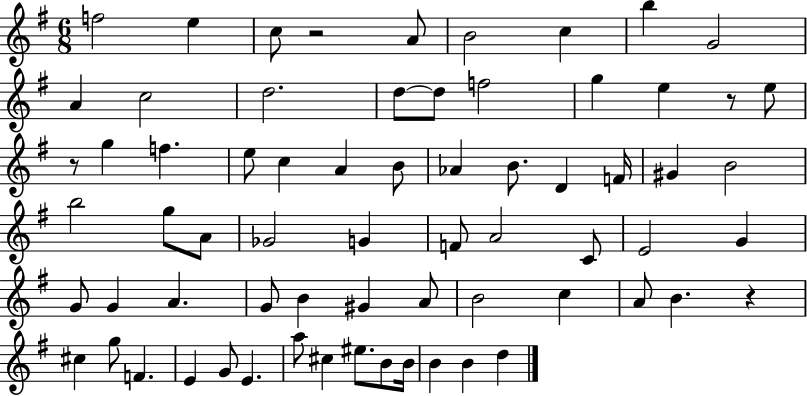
{
  \clef treble
  \numericTimeSignature
  \time 6/8
  \key g \major
  f''2 e''4 | c''8 r2 a'8 | b'2 c''4 | b''4 g'2 | \break a'4 c''2 | d''2. | d''8~ d''8 f''2 | g''4 e''4 r8 e''8 | \break r8 g''4 f''4. | e''8 c''4 a'4 b'8 | aes'4 b'8. d'4 f'16 | gis'4 b'2 | \break b''2 g''8 a'8 | ges'2 g'4 | f'8 a'2 c'8 | e'2 g'4 | \break g'8 g'4 a'4. | g'8 b'4 gis'4 a'8 | b'2 c''4 | a'8 b'4. r4 | \break cis''4 g''8 f'4. | e'4 g'8 e'4. | a''8 cis''4 eis''8. b'8 b'16 | b'4 b'4 d''4 | \break \bar "|."
}